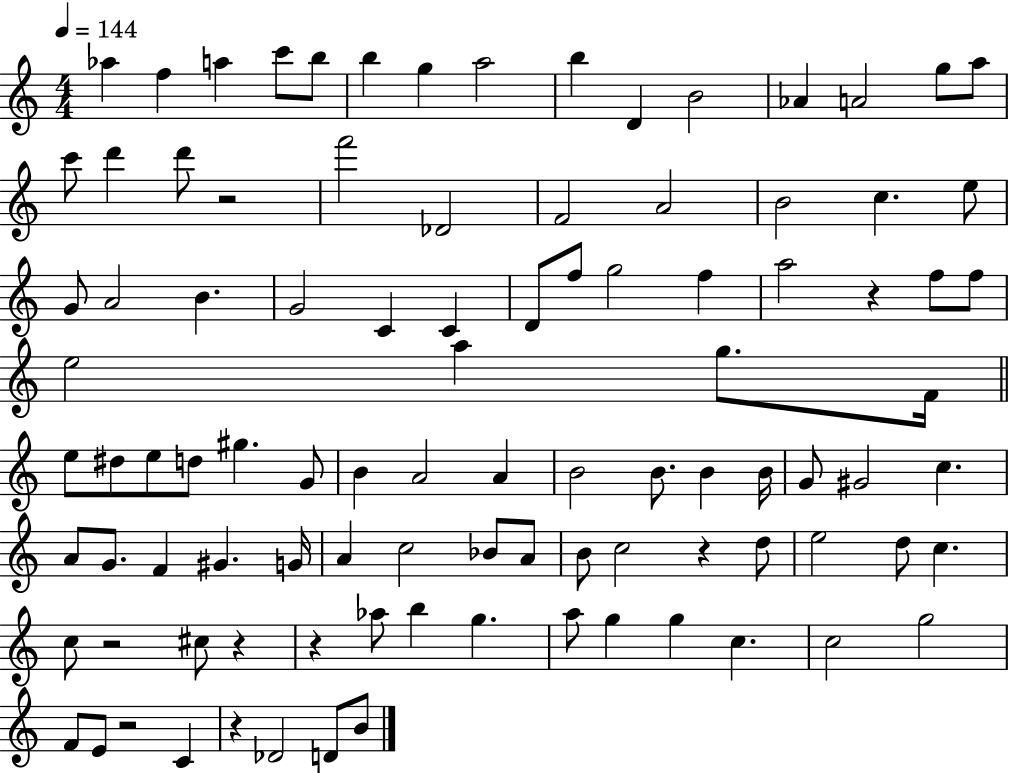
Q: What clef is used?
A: treble